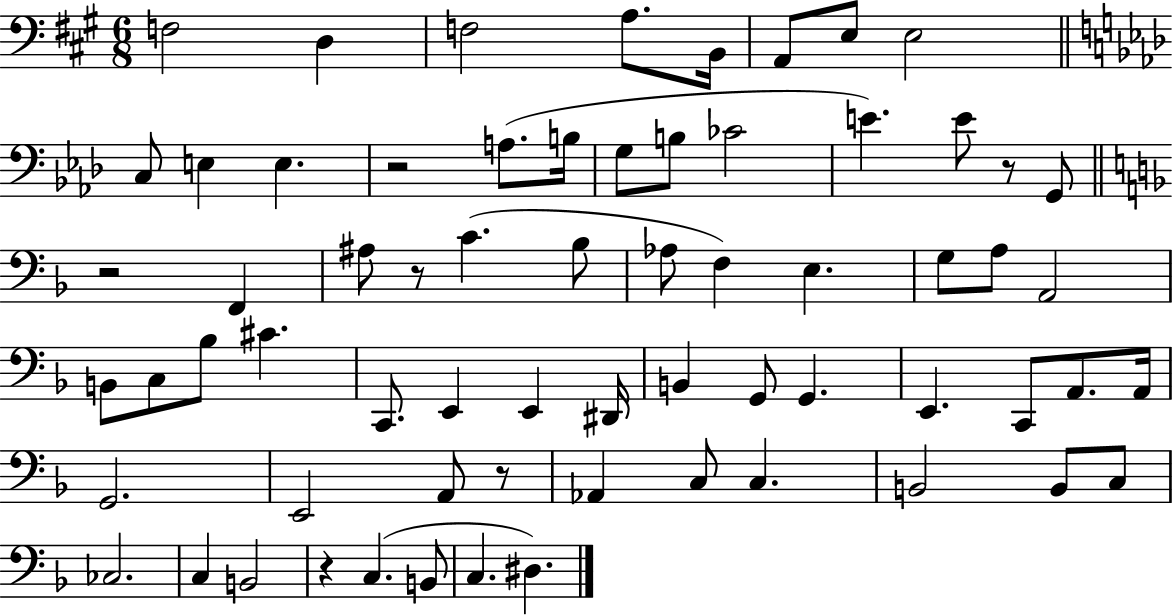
F3/h D3/q F3/h A3/e. B2/s A2/e E3/e E3/h C3/e E3/q E3/q. R/h A3/e. B3/s G3/e B3/e Cb4/h E4/q. E4/e R/e G2/e R/h F2/q A#3/e R/e C4/q. Bb3/e Ab3/e F3/q E3/q. G3/e A3/e A2/h B2/e C3/e Bb3/e C#4/q. C2/e. E2/q E2/q D#2/s B2/q G2/e G2/q. E2/q. C2/e A2/e. A2/s G2/h. E2/h A2/e R/e Ab2/q C3/e C3/q. B2/h B2/e C3/e Cb3/h. C3/q B2/h R/q C3/q. B2/e C3/q. D#3/q.